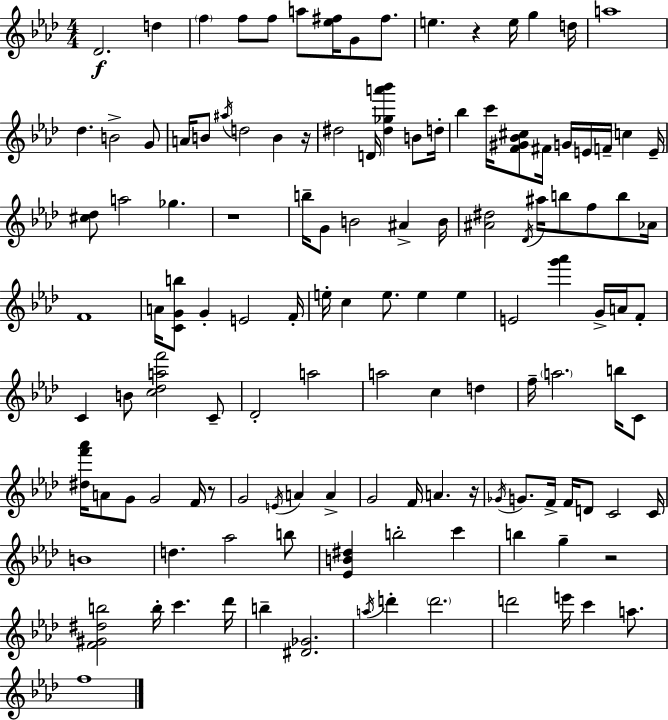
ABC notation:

X:1
T:
M:4/4
L:1/8
K:Fm
!f!D6 =d2 | f2 f f =a [e^f]/2 G ^f3/2 | =e3 z2 =e/2 g2 =d/2 | =a8 |
d3 !accent!=B4 G | =A/2 =B {/^a/2} =d4 =B2 z/2 | ^d4 =D/2 [^d_g=a'b']2 =B .=d/2 | b2 c'/2 [F^GB^c] ^F/2 =G/2 =E/2 !tenuto!=F/2 =c2 !tenuto!=E/2 |
[^cd] =a4 _g3 | z8 | !tenuto!=b/2 G =B4 !accent!^A2 =B/2 | [^A^d]4 {/_D/2} ^a/2 =b f =b _A/2 |
F8 | =A/2 [CG=b] .G2 =E4 .F/2 | .=e/2 c2 =e3/2 =e2 =e2 | =E4 [g'a']2 !accent!G/2 =A/2 .F |
C2 =B [cd=af']4 !tenuto!C | .D4 =a4 | =a4 c2 =d2 | !tenuto!f/2 =a6 =b/2 C |
[^df'a']/2 =A G G4 F/2 z | G4 {/=E/2} =A2 !accent!=A2 | G4 F/2 =A3 z/2 | {/_G/2} =G3/2 !accent!F/2 F/2 =D C4 C/2 |
=B8 | =d3 a4 =b | [E=B^d]2 .=b4 c'2 | =b2 !tenuto!g2 z4 |
[F^G^d=b]4 .=b/2 c'3 _d'/2 | !tenuto!=b2 [^D_G]6 | {/=a/2} .=d'2 =d'6 | =d'4 =e'/2 c'2 =a3/2 |
f8 |]